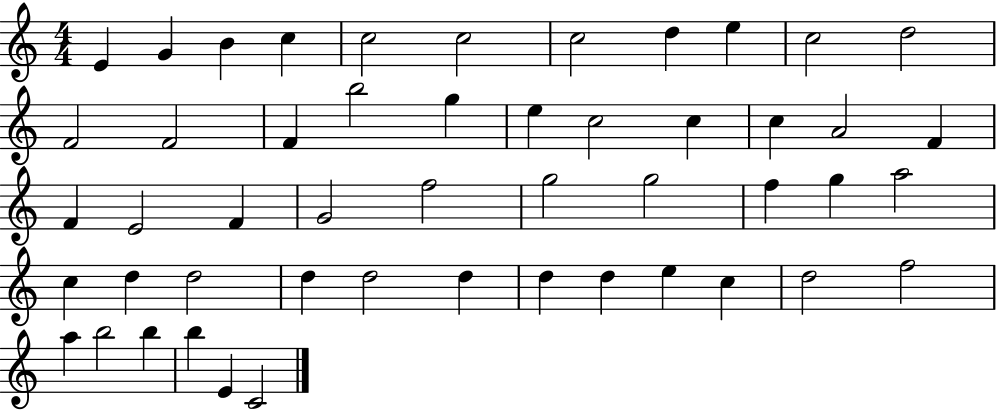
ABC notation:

X:1
T:
M:4/4
L:1/8
K:C
E2 G2 B2 c2 | c4 c4 | c4 d2 e2 | c4 d4 |
F4 F4 | F2 b4 g2 | e2 c4 c2 | c2 A4 F2 |
F2 E4 F2 | G4 f4 | g4 g4 | f2 g2 a4 |
c2 d2 d4 | d2 d4 d2 | d2 d2 e2 c2 | d4 f4 |
a2 b4 b2 | b2 E2 C4 |]